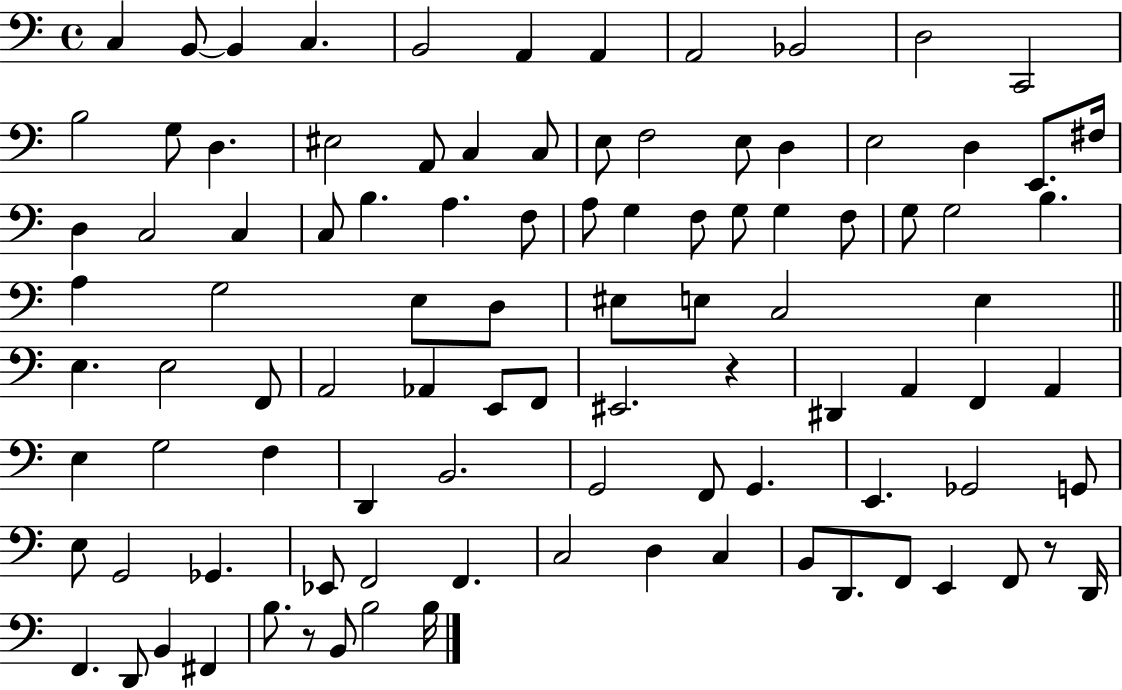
C3/q B2/e B2/q C3/q. B2/h A2/q A2/q A2/h Bb2/h D3/h C2/h B3/h G3/e D3/q. E#3/h A2/e C3/q C3/e E3/e F3/h E3/e D3/q E3/h D3/q E2/e. F#3/s D3/q C3/h C3/q C3/e B3/q. A3/q. F3/e A3/e G3/q F3/e G3/e G3/q F3/e G3/e G3/h B3/q. A3/q G3/h E3/e D3/e E#3/e E3/e C3/h E3/q E3/q. E3/h F2/e A2/h Ab2/q E2/e F2/e E#2/h. R/q D#2/q A2/q F2/q A2/q E3/q G3/h F3/q D2/q B2/h. G2/h F2/e G2/q. E2/q. Gb2/h G2/e E3/e G2/h Gb2/q. Eb2/e F2/h F2/q. C3/h D3/q C3/q B2/e D2/e. F2/e E2/q F2/e R/e D2/s F2/q. D2/e B2/q F#2/q B3/e. R/e B2/e B3/h B3/s